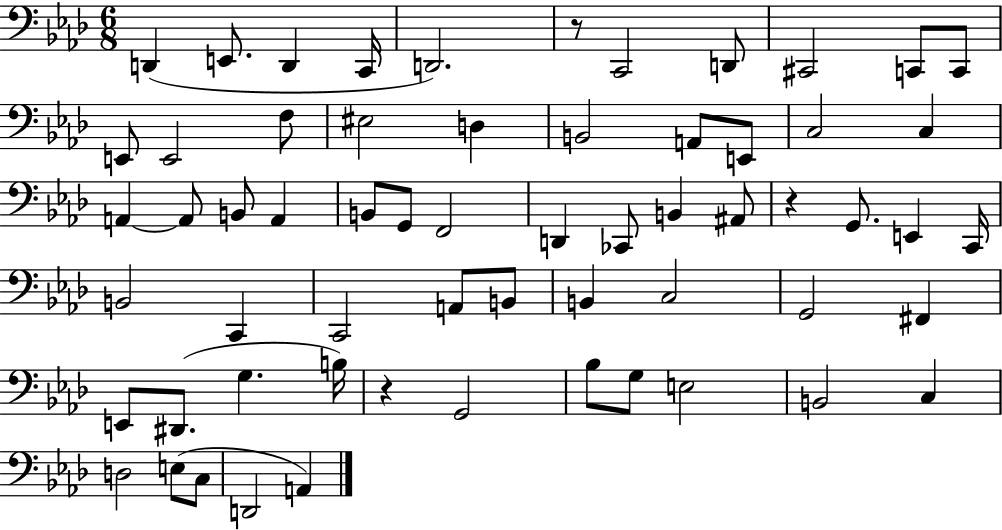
X:1
T:
M:6/8
L:1/8
K:Ab clef=bass
(=D,,2 =E,,3/2 =D,,2 C,,/2 | =D,,6) | z C,,4 =D,, | ^C,,4 =C,, =C,, |
=E,, =E,,4 F, | ^E,4 =D,2 | =B,,4 =A,, =E,, | C,4 C,2 |
=A,,2- =A,, =B,, =A,,2 | =B,, G,, F,,4 | =D,,2 _C,, =B,,2 ^A,, | z2 G,,3/2 =E,,2 C,,/2 |
=B,,4 C,,2 | C,,4 =A,, =B,, | =B,,2 C,4 | G,,4 ^F,,2 |
=E,, (^D,,3/2 G,3 =B,/2) | z2 G,,4 | B, G, =E,4 | =B,,4 C,2 |
=D,4 (=E, C, | =D,,4 =A,,2) |]